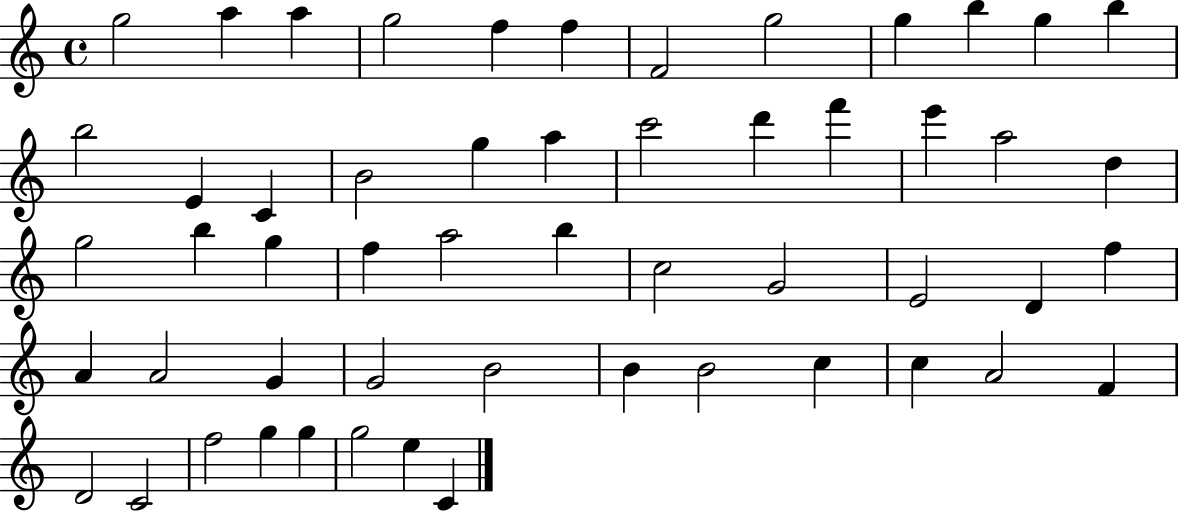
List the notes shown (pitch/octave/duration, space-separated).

G5/h A5/q A5/q G5/h F5/q F5/q F4/h G5/h G5/q B5/q G5/q B5/q B5/h E4/q C4/q B4/h G5/q A5/q C6/h D6/q F6/q E6/q A5/h D5/q G5/h B5/q G5/q F5/q A5/h B5/q C5/h G4/h E4/h D4/q F5/q A4/q A4/h G4/q G4/h B4/h B4/q B4/h C5/q C5/q A4/h F4/q D4/h C4/h F5/h G5/q G5/q G5/h E5/q C4/q